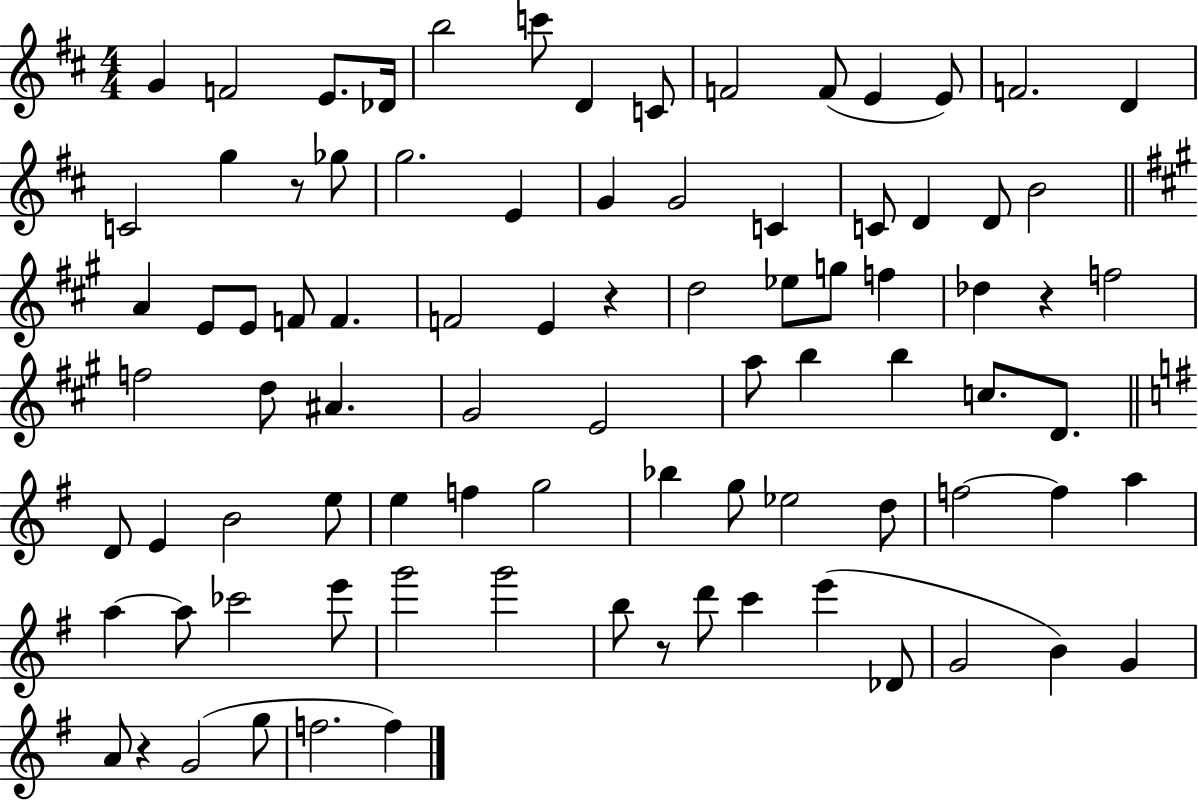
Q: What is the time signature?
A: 4/4